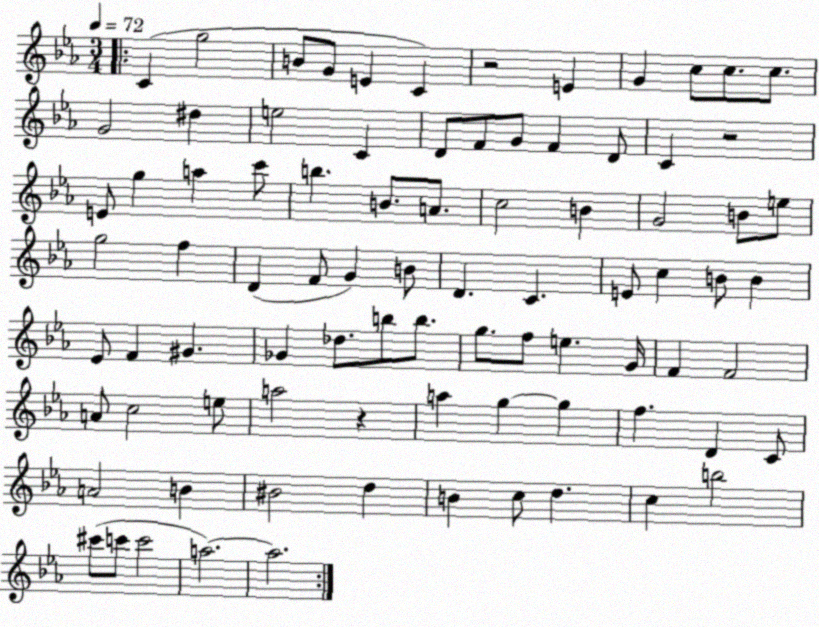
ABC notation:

X:1
T:
M:3/4
L:1/8
Q:1/4=72
K:Eb
|: (C2 g4 | =B G =E2 C2) | z4 =E2 | G2 c c3/2 c3/2 |
G4 ^d2 | =e4 C2 | D F G F2 D | C2 z4 |
=E g2 =a2 c' | =b3 =B3/2 =A3/2 | c4 =B2 | G4 =B =e |
g4 f2 | (D2 F G2) =B | D3 C3 | =E c2 =B =B2 |
E F2 ^G3 | _G2 _d3/2 =b =b3/2 | g3/2 f =e3 G/2 | F2 F4 |
=A c4 =e | =a4 z2 | =a2 g2- g2 | f3 D2 C |
=A4 =B2 | ^B4 d2 | =B2 c d3 | c2 =b4 |
(^c' =c' =c'4 | =a6-) | =a6 :|